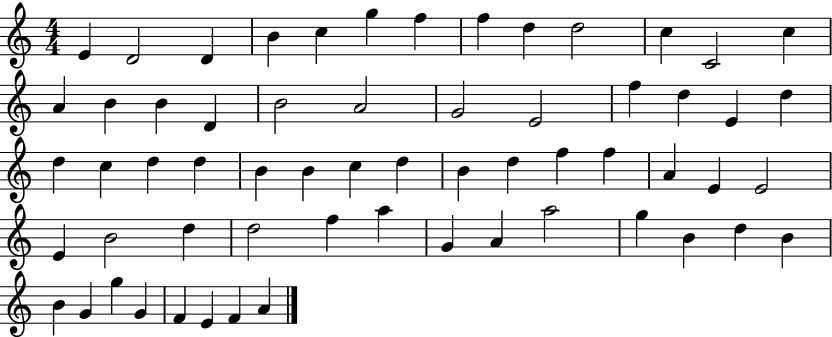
X:1
T:
M:4/4
L:1/8
K:C
E2 D4 D2 | B2 c2 g2 f2 | f2 d2 d4 | c2 C4 c2 |
A2 B2 B2 D2 | B4 A4 | G4 E4 | f2 d2 E2 d2 |
d2 c2 d2 d2 | B2 B2 c2 d2 | B2 d2 f2 f2 | A2 E2 E4 |
E2 B4 d2 | d4 f2 a2 | G2 A2 a4 | g2 B2 d2 B2 |
B2 G2 g2 G2 | F2 E2 F2 A2 |]